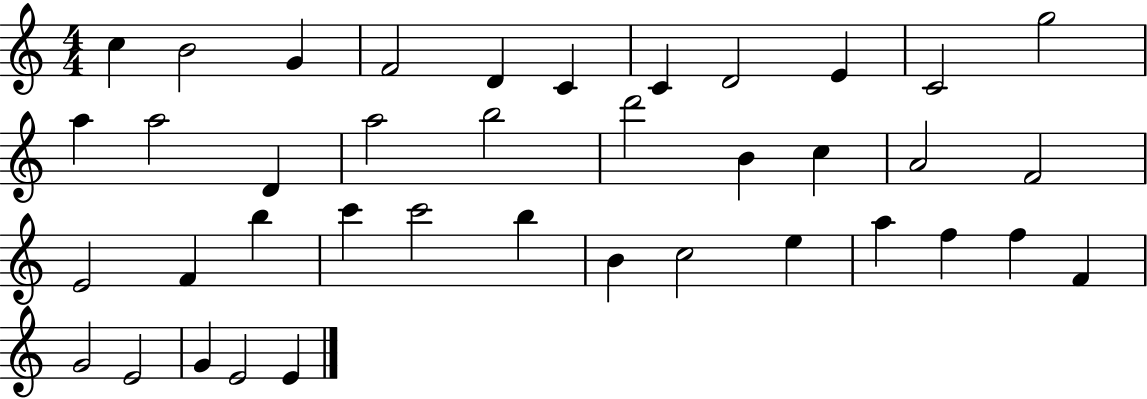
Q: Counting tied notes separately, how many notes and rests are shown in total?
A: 39